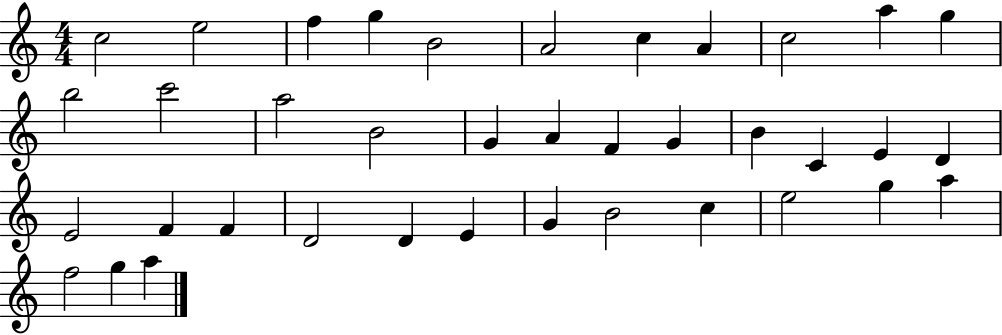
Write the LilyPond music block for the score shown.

{
  \clef treble
  \numericTimeSignature
  \time 4/4
  \key c \major
  c''2 e''2 | f''4 g''4 b'2 | a'2 c''4 a'4 | c''2 a''4 g''4 | \break b''2 c'''2 | a''2 b'2 | g'4 a'4 f'4 g'4 | b'4 c'4 e'4 d'4 | \break e'2 f'4 f'4 | d'2 d'4 e'4 | g'4 b'2 c''4 | e''2 g''4 a''4 | \break f''2 g''4 a''4 | \bar "|."
}